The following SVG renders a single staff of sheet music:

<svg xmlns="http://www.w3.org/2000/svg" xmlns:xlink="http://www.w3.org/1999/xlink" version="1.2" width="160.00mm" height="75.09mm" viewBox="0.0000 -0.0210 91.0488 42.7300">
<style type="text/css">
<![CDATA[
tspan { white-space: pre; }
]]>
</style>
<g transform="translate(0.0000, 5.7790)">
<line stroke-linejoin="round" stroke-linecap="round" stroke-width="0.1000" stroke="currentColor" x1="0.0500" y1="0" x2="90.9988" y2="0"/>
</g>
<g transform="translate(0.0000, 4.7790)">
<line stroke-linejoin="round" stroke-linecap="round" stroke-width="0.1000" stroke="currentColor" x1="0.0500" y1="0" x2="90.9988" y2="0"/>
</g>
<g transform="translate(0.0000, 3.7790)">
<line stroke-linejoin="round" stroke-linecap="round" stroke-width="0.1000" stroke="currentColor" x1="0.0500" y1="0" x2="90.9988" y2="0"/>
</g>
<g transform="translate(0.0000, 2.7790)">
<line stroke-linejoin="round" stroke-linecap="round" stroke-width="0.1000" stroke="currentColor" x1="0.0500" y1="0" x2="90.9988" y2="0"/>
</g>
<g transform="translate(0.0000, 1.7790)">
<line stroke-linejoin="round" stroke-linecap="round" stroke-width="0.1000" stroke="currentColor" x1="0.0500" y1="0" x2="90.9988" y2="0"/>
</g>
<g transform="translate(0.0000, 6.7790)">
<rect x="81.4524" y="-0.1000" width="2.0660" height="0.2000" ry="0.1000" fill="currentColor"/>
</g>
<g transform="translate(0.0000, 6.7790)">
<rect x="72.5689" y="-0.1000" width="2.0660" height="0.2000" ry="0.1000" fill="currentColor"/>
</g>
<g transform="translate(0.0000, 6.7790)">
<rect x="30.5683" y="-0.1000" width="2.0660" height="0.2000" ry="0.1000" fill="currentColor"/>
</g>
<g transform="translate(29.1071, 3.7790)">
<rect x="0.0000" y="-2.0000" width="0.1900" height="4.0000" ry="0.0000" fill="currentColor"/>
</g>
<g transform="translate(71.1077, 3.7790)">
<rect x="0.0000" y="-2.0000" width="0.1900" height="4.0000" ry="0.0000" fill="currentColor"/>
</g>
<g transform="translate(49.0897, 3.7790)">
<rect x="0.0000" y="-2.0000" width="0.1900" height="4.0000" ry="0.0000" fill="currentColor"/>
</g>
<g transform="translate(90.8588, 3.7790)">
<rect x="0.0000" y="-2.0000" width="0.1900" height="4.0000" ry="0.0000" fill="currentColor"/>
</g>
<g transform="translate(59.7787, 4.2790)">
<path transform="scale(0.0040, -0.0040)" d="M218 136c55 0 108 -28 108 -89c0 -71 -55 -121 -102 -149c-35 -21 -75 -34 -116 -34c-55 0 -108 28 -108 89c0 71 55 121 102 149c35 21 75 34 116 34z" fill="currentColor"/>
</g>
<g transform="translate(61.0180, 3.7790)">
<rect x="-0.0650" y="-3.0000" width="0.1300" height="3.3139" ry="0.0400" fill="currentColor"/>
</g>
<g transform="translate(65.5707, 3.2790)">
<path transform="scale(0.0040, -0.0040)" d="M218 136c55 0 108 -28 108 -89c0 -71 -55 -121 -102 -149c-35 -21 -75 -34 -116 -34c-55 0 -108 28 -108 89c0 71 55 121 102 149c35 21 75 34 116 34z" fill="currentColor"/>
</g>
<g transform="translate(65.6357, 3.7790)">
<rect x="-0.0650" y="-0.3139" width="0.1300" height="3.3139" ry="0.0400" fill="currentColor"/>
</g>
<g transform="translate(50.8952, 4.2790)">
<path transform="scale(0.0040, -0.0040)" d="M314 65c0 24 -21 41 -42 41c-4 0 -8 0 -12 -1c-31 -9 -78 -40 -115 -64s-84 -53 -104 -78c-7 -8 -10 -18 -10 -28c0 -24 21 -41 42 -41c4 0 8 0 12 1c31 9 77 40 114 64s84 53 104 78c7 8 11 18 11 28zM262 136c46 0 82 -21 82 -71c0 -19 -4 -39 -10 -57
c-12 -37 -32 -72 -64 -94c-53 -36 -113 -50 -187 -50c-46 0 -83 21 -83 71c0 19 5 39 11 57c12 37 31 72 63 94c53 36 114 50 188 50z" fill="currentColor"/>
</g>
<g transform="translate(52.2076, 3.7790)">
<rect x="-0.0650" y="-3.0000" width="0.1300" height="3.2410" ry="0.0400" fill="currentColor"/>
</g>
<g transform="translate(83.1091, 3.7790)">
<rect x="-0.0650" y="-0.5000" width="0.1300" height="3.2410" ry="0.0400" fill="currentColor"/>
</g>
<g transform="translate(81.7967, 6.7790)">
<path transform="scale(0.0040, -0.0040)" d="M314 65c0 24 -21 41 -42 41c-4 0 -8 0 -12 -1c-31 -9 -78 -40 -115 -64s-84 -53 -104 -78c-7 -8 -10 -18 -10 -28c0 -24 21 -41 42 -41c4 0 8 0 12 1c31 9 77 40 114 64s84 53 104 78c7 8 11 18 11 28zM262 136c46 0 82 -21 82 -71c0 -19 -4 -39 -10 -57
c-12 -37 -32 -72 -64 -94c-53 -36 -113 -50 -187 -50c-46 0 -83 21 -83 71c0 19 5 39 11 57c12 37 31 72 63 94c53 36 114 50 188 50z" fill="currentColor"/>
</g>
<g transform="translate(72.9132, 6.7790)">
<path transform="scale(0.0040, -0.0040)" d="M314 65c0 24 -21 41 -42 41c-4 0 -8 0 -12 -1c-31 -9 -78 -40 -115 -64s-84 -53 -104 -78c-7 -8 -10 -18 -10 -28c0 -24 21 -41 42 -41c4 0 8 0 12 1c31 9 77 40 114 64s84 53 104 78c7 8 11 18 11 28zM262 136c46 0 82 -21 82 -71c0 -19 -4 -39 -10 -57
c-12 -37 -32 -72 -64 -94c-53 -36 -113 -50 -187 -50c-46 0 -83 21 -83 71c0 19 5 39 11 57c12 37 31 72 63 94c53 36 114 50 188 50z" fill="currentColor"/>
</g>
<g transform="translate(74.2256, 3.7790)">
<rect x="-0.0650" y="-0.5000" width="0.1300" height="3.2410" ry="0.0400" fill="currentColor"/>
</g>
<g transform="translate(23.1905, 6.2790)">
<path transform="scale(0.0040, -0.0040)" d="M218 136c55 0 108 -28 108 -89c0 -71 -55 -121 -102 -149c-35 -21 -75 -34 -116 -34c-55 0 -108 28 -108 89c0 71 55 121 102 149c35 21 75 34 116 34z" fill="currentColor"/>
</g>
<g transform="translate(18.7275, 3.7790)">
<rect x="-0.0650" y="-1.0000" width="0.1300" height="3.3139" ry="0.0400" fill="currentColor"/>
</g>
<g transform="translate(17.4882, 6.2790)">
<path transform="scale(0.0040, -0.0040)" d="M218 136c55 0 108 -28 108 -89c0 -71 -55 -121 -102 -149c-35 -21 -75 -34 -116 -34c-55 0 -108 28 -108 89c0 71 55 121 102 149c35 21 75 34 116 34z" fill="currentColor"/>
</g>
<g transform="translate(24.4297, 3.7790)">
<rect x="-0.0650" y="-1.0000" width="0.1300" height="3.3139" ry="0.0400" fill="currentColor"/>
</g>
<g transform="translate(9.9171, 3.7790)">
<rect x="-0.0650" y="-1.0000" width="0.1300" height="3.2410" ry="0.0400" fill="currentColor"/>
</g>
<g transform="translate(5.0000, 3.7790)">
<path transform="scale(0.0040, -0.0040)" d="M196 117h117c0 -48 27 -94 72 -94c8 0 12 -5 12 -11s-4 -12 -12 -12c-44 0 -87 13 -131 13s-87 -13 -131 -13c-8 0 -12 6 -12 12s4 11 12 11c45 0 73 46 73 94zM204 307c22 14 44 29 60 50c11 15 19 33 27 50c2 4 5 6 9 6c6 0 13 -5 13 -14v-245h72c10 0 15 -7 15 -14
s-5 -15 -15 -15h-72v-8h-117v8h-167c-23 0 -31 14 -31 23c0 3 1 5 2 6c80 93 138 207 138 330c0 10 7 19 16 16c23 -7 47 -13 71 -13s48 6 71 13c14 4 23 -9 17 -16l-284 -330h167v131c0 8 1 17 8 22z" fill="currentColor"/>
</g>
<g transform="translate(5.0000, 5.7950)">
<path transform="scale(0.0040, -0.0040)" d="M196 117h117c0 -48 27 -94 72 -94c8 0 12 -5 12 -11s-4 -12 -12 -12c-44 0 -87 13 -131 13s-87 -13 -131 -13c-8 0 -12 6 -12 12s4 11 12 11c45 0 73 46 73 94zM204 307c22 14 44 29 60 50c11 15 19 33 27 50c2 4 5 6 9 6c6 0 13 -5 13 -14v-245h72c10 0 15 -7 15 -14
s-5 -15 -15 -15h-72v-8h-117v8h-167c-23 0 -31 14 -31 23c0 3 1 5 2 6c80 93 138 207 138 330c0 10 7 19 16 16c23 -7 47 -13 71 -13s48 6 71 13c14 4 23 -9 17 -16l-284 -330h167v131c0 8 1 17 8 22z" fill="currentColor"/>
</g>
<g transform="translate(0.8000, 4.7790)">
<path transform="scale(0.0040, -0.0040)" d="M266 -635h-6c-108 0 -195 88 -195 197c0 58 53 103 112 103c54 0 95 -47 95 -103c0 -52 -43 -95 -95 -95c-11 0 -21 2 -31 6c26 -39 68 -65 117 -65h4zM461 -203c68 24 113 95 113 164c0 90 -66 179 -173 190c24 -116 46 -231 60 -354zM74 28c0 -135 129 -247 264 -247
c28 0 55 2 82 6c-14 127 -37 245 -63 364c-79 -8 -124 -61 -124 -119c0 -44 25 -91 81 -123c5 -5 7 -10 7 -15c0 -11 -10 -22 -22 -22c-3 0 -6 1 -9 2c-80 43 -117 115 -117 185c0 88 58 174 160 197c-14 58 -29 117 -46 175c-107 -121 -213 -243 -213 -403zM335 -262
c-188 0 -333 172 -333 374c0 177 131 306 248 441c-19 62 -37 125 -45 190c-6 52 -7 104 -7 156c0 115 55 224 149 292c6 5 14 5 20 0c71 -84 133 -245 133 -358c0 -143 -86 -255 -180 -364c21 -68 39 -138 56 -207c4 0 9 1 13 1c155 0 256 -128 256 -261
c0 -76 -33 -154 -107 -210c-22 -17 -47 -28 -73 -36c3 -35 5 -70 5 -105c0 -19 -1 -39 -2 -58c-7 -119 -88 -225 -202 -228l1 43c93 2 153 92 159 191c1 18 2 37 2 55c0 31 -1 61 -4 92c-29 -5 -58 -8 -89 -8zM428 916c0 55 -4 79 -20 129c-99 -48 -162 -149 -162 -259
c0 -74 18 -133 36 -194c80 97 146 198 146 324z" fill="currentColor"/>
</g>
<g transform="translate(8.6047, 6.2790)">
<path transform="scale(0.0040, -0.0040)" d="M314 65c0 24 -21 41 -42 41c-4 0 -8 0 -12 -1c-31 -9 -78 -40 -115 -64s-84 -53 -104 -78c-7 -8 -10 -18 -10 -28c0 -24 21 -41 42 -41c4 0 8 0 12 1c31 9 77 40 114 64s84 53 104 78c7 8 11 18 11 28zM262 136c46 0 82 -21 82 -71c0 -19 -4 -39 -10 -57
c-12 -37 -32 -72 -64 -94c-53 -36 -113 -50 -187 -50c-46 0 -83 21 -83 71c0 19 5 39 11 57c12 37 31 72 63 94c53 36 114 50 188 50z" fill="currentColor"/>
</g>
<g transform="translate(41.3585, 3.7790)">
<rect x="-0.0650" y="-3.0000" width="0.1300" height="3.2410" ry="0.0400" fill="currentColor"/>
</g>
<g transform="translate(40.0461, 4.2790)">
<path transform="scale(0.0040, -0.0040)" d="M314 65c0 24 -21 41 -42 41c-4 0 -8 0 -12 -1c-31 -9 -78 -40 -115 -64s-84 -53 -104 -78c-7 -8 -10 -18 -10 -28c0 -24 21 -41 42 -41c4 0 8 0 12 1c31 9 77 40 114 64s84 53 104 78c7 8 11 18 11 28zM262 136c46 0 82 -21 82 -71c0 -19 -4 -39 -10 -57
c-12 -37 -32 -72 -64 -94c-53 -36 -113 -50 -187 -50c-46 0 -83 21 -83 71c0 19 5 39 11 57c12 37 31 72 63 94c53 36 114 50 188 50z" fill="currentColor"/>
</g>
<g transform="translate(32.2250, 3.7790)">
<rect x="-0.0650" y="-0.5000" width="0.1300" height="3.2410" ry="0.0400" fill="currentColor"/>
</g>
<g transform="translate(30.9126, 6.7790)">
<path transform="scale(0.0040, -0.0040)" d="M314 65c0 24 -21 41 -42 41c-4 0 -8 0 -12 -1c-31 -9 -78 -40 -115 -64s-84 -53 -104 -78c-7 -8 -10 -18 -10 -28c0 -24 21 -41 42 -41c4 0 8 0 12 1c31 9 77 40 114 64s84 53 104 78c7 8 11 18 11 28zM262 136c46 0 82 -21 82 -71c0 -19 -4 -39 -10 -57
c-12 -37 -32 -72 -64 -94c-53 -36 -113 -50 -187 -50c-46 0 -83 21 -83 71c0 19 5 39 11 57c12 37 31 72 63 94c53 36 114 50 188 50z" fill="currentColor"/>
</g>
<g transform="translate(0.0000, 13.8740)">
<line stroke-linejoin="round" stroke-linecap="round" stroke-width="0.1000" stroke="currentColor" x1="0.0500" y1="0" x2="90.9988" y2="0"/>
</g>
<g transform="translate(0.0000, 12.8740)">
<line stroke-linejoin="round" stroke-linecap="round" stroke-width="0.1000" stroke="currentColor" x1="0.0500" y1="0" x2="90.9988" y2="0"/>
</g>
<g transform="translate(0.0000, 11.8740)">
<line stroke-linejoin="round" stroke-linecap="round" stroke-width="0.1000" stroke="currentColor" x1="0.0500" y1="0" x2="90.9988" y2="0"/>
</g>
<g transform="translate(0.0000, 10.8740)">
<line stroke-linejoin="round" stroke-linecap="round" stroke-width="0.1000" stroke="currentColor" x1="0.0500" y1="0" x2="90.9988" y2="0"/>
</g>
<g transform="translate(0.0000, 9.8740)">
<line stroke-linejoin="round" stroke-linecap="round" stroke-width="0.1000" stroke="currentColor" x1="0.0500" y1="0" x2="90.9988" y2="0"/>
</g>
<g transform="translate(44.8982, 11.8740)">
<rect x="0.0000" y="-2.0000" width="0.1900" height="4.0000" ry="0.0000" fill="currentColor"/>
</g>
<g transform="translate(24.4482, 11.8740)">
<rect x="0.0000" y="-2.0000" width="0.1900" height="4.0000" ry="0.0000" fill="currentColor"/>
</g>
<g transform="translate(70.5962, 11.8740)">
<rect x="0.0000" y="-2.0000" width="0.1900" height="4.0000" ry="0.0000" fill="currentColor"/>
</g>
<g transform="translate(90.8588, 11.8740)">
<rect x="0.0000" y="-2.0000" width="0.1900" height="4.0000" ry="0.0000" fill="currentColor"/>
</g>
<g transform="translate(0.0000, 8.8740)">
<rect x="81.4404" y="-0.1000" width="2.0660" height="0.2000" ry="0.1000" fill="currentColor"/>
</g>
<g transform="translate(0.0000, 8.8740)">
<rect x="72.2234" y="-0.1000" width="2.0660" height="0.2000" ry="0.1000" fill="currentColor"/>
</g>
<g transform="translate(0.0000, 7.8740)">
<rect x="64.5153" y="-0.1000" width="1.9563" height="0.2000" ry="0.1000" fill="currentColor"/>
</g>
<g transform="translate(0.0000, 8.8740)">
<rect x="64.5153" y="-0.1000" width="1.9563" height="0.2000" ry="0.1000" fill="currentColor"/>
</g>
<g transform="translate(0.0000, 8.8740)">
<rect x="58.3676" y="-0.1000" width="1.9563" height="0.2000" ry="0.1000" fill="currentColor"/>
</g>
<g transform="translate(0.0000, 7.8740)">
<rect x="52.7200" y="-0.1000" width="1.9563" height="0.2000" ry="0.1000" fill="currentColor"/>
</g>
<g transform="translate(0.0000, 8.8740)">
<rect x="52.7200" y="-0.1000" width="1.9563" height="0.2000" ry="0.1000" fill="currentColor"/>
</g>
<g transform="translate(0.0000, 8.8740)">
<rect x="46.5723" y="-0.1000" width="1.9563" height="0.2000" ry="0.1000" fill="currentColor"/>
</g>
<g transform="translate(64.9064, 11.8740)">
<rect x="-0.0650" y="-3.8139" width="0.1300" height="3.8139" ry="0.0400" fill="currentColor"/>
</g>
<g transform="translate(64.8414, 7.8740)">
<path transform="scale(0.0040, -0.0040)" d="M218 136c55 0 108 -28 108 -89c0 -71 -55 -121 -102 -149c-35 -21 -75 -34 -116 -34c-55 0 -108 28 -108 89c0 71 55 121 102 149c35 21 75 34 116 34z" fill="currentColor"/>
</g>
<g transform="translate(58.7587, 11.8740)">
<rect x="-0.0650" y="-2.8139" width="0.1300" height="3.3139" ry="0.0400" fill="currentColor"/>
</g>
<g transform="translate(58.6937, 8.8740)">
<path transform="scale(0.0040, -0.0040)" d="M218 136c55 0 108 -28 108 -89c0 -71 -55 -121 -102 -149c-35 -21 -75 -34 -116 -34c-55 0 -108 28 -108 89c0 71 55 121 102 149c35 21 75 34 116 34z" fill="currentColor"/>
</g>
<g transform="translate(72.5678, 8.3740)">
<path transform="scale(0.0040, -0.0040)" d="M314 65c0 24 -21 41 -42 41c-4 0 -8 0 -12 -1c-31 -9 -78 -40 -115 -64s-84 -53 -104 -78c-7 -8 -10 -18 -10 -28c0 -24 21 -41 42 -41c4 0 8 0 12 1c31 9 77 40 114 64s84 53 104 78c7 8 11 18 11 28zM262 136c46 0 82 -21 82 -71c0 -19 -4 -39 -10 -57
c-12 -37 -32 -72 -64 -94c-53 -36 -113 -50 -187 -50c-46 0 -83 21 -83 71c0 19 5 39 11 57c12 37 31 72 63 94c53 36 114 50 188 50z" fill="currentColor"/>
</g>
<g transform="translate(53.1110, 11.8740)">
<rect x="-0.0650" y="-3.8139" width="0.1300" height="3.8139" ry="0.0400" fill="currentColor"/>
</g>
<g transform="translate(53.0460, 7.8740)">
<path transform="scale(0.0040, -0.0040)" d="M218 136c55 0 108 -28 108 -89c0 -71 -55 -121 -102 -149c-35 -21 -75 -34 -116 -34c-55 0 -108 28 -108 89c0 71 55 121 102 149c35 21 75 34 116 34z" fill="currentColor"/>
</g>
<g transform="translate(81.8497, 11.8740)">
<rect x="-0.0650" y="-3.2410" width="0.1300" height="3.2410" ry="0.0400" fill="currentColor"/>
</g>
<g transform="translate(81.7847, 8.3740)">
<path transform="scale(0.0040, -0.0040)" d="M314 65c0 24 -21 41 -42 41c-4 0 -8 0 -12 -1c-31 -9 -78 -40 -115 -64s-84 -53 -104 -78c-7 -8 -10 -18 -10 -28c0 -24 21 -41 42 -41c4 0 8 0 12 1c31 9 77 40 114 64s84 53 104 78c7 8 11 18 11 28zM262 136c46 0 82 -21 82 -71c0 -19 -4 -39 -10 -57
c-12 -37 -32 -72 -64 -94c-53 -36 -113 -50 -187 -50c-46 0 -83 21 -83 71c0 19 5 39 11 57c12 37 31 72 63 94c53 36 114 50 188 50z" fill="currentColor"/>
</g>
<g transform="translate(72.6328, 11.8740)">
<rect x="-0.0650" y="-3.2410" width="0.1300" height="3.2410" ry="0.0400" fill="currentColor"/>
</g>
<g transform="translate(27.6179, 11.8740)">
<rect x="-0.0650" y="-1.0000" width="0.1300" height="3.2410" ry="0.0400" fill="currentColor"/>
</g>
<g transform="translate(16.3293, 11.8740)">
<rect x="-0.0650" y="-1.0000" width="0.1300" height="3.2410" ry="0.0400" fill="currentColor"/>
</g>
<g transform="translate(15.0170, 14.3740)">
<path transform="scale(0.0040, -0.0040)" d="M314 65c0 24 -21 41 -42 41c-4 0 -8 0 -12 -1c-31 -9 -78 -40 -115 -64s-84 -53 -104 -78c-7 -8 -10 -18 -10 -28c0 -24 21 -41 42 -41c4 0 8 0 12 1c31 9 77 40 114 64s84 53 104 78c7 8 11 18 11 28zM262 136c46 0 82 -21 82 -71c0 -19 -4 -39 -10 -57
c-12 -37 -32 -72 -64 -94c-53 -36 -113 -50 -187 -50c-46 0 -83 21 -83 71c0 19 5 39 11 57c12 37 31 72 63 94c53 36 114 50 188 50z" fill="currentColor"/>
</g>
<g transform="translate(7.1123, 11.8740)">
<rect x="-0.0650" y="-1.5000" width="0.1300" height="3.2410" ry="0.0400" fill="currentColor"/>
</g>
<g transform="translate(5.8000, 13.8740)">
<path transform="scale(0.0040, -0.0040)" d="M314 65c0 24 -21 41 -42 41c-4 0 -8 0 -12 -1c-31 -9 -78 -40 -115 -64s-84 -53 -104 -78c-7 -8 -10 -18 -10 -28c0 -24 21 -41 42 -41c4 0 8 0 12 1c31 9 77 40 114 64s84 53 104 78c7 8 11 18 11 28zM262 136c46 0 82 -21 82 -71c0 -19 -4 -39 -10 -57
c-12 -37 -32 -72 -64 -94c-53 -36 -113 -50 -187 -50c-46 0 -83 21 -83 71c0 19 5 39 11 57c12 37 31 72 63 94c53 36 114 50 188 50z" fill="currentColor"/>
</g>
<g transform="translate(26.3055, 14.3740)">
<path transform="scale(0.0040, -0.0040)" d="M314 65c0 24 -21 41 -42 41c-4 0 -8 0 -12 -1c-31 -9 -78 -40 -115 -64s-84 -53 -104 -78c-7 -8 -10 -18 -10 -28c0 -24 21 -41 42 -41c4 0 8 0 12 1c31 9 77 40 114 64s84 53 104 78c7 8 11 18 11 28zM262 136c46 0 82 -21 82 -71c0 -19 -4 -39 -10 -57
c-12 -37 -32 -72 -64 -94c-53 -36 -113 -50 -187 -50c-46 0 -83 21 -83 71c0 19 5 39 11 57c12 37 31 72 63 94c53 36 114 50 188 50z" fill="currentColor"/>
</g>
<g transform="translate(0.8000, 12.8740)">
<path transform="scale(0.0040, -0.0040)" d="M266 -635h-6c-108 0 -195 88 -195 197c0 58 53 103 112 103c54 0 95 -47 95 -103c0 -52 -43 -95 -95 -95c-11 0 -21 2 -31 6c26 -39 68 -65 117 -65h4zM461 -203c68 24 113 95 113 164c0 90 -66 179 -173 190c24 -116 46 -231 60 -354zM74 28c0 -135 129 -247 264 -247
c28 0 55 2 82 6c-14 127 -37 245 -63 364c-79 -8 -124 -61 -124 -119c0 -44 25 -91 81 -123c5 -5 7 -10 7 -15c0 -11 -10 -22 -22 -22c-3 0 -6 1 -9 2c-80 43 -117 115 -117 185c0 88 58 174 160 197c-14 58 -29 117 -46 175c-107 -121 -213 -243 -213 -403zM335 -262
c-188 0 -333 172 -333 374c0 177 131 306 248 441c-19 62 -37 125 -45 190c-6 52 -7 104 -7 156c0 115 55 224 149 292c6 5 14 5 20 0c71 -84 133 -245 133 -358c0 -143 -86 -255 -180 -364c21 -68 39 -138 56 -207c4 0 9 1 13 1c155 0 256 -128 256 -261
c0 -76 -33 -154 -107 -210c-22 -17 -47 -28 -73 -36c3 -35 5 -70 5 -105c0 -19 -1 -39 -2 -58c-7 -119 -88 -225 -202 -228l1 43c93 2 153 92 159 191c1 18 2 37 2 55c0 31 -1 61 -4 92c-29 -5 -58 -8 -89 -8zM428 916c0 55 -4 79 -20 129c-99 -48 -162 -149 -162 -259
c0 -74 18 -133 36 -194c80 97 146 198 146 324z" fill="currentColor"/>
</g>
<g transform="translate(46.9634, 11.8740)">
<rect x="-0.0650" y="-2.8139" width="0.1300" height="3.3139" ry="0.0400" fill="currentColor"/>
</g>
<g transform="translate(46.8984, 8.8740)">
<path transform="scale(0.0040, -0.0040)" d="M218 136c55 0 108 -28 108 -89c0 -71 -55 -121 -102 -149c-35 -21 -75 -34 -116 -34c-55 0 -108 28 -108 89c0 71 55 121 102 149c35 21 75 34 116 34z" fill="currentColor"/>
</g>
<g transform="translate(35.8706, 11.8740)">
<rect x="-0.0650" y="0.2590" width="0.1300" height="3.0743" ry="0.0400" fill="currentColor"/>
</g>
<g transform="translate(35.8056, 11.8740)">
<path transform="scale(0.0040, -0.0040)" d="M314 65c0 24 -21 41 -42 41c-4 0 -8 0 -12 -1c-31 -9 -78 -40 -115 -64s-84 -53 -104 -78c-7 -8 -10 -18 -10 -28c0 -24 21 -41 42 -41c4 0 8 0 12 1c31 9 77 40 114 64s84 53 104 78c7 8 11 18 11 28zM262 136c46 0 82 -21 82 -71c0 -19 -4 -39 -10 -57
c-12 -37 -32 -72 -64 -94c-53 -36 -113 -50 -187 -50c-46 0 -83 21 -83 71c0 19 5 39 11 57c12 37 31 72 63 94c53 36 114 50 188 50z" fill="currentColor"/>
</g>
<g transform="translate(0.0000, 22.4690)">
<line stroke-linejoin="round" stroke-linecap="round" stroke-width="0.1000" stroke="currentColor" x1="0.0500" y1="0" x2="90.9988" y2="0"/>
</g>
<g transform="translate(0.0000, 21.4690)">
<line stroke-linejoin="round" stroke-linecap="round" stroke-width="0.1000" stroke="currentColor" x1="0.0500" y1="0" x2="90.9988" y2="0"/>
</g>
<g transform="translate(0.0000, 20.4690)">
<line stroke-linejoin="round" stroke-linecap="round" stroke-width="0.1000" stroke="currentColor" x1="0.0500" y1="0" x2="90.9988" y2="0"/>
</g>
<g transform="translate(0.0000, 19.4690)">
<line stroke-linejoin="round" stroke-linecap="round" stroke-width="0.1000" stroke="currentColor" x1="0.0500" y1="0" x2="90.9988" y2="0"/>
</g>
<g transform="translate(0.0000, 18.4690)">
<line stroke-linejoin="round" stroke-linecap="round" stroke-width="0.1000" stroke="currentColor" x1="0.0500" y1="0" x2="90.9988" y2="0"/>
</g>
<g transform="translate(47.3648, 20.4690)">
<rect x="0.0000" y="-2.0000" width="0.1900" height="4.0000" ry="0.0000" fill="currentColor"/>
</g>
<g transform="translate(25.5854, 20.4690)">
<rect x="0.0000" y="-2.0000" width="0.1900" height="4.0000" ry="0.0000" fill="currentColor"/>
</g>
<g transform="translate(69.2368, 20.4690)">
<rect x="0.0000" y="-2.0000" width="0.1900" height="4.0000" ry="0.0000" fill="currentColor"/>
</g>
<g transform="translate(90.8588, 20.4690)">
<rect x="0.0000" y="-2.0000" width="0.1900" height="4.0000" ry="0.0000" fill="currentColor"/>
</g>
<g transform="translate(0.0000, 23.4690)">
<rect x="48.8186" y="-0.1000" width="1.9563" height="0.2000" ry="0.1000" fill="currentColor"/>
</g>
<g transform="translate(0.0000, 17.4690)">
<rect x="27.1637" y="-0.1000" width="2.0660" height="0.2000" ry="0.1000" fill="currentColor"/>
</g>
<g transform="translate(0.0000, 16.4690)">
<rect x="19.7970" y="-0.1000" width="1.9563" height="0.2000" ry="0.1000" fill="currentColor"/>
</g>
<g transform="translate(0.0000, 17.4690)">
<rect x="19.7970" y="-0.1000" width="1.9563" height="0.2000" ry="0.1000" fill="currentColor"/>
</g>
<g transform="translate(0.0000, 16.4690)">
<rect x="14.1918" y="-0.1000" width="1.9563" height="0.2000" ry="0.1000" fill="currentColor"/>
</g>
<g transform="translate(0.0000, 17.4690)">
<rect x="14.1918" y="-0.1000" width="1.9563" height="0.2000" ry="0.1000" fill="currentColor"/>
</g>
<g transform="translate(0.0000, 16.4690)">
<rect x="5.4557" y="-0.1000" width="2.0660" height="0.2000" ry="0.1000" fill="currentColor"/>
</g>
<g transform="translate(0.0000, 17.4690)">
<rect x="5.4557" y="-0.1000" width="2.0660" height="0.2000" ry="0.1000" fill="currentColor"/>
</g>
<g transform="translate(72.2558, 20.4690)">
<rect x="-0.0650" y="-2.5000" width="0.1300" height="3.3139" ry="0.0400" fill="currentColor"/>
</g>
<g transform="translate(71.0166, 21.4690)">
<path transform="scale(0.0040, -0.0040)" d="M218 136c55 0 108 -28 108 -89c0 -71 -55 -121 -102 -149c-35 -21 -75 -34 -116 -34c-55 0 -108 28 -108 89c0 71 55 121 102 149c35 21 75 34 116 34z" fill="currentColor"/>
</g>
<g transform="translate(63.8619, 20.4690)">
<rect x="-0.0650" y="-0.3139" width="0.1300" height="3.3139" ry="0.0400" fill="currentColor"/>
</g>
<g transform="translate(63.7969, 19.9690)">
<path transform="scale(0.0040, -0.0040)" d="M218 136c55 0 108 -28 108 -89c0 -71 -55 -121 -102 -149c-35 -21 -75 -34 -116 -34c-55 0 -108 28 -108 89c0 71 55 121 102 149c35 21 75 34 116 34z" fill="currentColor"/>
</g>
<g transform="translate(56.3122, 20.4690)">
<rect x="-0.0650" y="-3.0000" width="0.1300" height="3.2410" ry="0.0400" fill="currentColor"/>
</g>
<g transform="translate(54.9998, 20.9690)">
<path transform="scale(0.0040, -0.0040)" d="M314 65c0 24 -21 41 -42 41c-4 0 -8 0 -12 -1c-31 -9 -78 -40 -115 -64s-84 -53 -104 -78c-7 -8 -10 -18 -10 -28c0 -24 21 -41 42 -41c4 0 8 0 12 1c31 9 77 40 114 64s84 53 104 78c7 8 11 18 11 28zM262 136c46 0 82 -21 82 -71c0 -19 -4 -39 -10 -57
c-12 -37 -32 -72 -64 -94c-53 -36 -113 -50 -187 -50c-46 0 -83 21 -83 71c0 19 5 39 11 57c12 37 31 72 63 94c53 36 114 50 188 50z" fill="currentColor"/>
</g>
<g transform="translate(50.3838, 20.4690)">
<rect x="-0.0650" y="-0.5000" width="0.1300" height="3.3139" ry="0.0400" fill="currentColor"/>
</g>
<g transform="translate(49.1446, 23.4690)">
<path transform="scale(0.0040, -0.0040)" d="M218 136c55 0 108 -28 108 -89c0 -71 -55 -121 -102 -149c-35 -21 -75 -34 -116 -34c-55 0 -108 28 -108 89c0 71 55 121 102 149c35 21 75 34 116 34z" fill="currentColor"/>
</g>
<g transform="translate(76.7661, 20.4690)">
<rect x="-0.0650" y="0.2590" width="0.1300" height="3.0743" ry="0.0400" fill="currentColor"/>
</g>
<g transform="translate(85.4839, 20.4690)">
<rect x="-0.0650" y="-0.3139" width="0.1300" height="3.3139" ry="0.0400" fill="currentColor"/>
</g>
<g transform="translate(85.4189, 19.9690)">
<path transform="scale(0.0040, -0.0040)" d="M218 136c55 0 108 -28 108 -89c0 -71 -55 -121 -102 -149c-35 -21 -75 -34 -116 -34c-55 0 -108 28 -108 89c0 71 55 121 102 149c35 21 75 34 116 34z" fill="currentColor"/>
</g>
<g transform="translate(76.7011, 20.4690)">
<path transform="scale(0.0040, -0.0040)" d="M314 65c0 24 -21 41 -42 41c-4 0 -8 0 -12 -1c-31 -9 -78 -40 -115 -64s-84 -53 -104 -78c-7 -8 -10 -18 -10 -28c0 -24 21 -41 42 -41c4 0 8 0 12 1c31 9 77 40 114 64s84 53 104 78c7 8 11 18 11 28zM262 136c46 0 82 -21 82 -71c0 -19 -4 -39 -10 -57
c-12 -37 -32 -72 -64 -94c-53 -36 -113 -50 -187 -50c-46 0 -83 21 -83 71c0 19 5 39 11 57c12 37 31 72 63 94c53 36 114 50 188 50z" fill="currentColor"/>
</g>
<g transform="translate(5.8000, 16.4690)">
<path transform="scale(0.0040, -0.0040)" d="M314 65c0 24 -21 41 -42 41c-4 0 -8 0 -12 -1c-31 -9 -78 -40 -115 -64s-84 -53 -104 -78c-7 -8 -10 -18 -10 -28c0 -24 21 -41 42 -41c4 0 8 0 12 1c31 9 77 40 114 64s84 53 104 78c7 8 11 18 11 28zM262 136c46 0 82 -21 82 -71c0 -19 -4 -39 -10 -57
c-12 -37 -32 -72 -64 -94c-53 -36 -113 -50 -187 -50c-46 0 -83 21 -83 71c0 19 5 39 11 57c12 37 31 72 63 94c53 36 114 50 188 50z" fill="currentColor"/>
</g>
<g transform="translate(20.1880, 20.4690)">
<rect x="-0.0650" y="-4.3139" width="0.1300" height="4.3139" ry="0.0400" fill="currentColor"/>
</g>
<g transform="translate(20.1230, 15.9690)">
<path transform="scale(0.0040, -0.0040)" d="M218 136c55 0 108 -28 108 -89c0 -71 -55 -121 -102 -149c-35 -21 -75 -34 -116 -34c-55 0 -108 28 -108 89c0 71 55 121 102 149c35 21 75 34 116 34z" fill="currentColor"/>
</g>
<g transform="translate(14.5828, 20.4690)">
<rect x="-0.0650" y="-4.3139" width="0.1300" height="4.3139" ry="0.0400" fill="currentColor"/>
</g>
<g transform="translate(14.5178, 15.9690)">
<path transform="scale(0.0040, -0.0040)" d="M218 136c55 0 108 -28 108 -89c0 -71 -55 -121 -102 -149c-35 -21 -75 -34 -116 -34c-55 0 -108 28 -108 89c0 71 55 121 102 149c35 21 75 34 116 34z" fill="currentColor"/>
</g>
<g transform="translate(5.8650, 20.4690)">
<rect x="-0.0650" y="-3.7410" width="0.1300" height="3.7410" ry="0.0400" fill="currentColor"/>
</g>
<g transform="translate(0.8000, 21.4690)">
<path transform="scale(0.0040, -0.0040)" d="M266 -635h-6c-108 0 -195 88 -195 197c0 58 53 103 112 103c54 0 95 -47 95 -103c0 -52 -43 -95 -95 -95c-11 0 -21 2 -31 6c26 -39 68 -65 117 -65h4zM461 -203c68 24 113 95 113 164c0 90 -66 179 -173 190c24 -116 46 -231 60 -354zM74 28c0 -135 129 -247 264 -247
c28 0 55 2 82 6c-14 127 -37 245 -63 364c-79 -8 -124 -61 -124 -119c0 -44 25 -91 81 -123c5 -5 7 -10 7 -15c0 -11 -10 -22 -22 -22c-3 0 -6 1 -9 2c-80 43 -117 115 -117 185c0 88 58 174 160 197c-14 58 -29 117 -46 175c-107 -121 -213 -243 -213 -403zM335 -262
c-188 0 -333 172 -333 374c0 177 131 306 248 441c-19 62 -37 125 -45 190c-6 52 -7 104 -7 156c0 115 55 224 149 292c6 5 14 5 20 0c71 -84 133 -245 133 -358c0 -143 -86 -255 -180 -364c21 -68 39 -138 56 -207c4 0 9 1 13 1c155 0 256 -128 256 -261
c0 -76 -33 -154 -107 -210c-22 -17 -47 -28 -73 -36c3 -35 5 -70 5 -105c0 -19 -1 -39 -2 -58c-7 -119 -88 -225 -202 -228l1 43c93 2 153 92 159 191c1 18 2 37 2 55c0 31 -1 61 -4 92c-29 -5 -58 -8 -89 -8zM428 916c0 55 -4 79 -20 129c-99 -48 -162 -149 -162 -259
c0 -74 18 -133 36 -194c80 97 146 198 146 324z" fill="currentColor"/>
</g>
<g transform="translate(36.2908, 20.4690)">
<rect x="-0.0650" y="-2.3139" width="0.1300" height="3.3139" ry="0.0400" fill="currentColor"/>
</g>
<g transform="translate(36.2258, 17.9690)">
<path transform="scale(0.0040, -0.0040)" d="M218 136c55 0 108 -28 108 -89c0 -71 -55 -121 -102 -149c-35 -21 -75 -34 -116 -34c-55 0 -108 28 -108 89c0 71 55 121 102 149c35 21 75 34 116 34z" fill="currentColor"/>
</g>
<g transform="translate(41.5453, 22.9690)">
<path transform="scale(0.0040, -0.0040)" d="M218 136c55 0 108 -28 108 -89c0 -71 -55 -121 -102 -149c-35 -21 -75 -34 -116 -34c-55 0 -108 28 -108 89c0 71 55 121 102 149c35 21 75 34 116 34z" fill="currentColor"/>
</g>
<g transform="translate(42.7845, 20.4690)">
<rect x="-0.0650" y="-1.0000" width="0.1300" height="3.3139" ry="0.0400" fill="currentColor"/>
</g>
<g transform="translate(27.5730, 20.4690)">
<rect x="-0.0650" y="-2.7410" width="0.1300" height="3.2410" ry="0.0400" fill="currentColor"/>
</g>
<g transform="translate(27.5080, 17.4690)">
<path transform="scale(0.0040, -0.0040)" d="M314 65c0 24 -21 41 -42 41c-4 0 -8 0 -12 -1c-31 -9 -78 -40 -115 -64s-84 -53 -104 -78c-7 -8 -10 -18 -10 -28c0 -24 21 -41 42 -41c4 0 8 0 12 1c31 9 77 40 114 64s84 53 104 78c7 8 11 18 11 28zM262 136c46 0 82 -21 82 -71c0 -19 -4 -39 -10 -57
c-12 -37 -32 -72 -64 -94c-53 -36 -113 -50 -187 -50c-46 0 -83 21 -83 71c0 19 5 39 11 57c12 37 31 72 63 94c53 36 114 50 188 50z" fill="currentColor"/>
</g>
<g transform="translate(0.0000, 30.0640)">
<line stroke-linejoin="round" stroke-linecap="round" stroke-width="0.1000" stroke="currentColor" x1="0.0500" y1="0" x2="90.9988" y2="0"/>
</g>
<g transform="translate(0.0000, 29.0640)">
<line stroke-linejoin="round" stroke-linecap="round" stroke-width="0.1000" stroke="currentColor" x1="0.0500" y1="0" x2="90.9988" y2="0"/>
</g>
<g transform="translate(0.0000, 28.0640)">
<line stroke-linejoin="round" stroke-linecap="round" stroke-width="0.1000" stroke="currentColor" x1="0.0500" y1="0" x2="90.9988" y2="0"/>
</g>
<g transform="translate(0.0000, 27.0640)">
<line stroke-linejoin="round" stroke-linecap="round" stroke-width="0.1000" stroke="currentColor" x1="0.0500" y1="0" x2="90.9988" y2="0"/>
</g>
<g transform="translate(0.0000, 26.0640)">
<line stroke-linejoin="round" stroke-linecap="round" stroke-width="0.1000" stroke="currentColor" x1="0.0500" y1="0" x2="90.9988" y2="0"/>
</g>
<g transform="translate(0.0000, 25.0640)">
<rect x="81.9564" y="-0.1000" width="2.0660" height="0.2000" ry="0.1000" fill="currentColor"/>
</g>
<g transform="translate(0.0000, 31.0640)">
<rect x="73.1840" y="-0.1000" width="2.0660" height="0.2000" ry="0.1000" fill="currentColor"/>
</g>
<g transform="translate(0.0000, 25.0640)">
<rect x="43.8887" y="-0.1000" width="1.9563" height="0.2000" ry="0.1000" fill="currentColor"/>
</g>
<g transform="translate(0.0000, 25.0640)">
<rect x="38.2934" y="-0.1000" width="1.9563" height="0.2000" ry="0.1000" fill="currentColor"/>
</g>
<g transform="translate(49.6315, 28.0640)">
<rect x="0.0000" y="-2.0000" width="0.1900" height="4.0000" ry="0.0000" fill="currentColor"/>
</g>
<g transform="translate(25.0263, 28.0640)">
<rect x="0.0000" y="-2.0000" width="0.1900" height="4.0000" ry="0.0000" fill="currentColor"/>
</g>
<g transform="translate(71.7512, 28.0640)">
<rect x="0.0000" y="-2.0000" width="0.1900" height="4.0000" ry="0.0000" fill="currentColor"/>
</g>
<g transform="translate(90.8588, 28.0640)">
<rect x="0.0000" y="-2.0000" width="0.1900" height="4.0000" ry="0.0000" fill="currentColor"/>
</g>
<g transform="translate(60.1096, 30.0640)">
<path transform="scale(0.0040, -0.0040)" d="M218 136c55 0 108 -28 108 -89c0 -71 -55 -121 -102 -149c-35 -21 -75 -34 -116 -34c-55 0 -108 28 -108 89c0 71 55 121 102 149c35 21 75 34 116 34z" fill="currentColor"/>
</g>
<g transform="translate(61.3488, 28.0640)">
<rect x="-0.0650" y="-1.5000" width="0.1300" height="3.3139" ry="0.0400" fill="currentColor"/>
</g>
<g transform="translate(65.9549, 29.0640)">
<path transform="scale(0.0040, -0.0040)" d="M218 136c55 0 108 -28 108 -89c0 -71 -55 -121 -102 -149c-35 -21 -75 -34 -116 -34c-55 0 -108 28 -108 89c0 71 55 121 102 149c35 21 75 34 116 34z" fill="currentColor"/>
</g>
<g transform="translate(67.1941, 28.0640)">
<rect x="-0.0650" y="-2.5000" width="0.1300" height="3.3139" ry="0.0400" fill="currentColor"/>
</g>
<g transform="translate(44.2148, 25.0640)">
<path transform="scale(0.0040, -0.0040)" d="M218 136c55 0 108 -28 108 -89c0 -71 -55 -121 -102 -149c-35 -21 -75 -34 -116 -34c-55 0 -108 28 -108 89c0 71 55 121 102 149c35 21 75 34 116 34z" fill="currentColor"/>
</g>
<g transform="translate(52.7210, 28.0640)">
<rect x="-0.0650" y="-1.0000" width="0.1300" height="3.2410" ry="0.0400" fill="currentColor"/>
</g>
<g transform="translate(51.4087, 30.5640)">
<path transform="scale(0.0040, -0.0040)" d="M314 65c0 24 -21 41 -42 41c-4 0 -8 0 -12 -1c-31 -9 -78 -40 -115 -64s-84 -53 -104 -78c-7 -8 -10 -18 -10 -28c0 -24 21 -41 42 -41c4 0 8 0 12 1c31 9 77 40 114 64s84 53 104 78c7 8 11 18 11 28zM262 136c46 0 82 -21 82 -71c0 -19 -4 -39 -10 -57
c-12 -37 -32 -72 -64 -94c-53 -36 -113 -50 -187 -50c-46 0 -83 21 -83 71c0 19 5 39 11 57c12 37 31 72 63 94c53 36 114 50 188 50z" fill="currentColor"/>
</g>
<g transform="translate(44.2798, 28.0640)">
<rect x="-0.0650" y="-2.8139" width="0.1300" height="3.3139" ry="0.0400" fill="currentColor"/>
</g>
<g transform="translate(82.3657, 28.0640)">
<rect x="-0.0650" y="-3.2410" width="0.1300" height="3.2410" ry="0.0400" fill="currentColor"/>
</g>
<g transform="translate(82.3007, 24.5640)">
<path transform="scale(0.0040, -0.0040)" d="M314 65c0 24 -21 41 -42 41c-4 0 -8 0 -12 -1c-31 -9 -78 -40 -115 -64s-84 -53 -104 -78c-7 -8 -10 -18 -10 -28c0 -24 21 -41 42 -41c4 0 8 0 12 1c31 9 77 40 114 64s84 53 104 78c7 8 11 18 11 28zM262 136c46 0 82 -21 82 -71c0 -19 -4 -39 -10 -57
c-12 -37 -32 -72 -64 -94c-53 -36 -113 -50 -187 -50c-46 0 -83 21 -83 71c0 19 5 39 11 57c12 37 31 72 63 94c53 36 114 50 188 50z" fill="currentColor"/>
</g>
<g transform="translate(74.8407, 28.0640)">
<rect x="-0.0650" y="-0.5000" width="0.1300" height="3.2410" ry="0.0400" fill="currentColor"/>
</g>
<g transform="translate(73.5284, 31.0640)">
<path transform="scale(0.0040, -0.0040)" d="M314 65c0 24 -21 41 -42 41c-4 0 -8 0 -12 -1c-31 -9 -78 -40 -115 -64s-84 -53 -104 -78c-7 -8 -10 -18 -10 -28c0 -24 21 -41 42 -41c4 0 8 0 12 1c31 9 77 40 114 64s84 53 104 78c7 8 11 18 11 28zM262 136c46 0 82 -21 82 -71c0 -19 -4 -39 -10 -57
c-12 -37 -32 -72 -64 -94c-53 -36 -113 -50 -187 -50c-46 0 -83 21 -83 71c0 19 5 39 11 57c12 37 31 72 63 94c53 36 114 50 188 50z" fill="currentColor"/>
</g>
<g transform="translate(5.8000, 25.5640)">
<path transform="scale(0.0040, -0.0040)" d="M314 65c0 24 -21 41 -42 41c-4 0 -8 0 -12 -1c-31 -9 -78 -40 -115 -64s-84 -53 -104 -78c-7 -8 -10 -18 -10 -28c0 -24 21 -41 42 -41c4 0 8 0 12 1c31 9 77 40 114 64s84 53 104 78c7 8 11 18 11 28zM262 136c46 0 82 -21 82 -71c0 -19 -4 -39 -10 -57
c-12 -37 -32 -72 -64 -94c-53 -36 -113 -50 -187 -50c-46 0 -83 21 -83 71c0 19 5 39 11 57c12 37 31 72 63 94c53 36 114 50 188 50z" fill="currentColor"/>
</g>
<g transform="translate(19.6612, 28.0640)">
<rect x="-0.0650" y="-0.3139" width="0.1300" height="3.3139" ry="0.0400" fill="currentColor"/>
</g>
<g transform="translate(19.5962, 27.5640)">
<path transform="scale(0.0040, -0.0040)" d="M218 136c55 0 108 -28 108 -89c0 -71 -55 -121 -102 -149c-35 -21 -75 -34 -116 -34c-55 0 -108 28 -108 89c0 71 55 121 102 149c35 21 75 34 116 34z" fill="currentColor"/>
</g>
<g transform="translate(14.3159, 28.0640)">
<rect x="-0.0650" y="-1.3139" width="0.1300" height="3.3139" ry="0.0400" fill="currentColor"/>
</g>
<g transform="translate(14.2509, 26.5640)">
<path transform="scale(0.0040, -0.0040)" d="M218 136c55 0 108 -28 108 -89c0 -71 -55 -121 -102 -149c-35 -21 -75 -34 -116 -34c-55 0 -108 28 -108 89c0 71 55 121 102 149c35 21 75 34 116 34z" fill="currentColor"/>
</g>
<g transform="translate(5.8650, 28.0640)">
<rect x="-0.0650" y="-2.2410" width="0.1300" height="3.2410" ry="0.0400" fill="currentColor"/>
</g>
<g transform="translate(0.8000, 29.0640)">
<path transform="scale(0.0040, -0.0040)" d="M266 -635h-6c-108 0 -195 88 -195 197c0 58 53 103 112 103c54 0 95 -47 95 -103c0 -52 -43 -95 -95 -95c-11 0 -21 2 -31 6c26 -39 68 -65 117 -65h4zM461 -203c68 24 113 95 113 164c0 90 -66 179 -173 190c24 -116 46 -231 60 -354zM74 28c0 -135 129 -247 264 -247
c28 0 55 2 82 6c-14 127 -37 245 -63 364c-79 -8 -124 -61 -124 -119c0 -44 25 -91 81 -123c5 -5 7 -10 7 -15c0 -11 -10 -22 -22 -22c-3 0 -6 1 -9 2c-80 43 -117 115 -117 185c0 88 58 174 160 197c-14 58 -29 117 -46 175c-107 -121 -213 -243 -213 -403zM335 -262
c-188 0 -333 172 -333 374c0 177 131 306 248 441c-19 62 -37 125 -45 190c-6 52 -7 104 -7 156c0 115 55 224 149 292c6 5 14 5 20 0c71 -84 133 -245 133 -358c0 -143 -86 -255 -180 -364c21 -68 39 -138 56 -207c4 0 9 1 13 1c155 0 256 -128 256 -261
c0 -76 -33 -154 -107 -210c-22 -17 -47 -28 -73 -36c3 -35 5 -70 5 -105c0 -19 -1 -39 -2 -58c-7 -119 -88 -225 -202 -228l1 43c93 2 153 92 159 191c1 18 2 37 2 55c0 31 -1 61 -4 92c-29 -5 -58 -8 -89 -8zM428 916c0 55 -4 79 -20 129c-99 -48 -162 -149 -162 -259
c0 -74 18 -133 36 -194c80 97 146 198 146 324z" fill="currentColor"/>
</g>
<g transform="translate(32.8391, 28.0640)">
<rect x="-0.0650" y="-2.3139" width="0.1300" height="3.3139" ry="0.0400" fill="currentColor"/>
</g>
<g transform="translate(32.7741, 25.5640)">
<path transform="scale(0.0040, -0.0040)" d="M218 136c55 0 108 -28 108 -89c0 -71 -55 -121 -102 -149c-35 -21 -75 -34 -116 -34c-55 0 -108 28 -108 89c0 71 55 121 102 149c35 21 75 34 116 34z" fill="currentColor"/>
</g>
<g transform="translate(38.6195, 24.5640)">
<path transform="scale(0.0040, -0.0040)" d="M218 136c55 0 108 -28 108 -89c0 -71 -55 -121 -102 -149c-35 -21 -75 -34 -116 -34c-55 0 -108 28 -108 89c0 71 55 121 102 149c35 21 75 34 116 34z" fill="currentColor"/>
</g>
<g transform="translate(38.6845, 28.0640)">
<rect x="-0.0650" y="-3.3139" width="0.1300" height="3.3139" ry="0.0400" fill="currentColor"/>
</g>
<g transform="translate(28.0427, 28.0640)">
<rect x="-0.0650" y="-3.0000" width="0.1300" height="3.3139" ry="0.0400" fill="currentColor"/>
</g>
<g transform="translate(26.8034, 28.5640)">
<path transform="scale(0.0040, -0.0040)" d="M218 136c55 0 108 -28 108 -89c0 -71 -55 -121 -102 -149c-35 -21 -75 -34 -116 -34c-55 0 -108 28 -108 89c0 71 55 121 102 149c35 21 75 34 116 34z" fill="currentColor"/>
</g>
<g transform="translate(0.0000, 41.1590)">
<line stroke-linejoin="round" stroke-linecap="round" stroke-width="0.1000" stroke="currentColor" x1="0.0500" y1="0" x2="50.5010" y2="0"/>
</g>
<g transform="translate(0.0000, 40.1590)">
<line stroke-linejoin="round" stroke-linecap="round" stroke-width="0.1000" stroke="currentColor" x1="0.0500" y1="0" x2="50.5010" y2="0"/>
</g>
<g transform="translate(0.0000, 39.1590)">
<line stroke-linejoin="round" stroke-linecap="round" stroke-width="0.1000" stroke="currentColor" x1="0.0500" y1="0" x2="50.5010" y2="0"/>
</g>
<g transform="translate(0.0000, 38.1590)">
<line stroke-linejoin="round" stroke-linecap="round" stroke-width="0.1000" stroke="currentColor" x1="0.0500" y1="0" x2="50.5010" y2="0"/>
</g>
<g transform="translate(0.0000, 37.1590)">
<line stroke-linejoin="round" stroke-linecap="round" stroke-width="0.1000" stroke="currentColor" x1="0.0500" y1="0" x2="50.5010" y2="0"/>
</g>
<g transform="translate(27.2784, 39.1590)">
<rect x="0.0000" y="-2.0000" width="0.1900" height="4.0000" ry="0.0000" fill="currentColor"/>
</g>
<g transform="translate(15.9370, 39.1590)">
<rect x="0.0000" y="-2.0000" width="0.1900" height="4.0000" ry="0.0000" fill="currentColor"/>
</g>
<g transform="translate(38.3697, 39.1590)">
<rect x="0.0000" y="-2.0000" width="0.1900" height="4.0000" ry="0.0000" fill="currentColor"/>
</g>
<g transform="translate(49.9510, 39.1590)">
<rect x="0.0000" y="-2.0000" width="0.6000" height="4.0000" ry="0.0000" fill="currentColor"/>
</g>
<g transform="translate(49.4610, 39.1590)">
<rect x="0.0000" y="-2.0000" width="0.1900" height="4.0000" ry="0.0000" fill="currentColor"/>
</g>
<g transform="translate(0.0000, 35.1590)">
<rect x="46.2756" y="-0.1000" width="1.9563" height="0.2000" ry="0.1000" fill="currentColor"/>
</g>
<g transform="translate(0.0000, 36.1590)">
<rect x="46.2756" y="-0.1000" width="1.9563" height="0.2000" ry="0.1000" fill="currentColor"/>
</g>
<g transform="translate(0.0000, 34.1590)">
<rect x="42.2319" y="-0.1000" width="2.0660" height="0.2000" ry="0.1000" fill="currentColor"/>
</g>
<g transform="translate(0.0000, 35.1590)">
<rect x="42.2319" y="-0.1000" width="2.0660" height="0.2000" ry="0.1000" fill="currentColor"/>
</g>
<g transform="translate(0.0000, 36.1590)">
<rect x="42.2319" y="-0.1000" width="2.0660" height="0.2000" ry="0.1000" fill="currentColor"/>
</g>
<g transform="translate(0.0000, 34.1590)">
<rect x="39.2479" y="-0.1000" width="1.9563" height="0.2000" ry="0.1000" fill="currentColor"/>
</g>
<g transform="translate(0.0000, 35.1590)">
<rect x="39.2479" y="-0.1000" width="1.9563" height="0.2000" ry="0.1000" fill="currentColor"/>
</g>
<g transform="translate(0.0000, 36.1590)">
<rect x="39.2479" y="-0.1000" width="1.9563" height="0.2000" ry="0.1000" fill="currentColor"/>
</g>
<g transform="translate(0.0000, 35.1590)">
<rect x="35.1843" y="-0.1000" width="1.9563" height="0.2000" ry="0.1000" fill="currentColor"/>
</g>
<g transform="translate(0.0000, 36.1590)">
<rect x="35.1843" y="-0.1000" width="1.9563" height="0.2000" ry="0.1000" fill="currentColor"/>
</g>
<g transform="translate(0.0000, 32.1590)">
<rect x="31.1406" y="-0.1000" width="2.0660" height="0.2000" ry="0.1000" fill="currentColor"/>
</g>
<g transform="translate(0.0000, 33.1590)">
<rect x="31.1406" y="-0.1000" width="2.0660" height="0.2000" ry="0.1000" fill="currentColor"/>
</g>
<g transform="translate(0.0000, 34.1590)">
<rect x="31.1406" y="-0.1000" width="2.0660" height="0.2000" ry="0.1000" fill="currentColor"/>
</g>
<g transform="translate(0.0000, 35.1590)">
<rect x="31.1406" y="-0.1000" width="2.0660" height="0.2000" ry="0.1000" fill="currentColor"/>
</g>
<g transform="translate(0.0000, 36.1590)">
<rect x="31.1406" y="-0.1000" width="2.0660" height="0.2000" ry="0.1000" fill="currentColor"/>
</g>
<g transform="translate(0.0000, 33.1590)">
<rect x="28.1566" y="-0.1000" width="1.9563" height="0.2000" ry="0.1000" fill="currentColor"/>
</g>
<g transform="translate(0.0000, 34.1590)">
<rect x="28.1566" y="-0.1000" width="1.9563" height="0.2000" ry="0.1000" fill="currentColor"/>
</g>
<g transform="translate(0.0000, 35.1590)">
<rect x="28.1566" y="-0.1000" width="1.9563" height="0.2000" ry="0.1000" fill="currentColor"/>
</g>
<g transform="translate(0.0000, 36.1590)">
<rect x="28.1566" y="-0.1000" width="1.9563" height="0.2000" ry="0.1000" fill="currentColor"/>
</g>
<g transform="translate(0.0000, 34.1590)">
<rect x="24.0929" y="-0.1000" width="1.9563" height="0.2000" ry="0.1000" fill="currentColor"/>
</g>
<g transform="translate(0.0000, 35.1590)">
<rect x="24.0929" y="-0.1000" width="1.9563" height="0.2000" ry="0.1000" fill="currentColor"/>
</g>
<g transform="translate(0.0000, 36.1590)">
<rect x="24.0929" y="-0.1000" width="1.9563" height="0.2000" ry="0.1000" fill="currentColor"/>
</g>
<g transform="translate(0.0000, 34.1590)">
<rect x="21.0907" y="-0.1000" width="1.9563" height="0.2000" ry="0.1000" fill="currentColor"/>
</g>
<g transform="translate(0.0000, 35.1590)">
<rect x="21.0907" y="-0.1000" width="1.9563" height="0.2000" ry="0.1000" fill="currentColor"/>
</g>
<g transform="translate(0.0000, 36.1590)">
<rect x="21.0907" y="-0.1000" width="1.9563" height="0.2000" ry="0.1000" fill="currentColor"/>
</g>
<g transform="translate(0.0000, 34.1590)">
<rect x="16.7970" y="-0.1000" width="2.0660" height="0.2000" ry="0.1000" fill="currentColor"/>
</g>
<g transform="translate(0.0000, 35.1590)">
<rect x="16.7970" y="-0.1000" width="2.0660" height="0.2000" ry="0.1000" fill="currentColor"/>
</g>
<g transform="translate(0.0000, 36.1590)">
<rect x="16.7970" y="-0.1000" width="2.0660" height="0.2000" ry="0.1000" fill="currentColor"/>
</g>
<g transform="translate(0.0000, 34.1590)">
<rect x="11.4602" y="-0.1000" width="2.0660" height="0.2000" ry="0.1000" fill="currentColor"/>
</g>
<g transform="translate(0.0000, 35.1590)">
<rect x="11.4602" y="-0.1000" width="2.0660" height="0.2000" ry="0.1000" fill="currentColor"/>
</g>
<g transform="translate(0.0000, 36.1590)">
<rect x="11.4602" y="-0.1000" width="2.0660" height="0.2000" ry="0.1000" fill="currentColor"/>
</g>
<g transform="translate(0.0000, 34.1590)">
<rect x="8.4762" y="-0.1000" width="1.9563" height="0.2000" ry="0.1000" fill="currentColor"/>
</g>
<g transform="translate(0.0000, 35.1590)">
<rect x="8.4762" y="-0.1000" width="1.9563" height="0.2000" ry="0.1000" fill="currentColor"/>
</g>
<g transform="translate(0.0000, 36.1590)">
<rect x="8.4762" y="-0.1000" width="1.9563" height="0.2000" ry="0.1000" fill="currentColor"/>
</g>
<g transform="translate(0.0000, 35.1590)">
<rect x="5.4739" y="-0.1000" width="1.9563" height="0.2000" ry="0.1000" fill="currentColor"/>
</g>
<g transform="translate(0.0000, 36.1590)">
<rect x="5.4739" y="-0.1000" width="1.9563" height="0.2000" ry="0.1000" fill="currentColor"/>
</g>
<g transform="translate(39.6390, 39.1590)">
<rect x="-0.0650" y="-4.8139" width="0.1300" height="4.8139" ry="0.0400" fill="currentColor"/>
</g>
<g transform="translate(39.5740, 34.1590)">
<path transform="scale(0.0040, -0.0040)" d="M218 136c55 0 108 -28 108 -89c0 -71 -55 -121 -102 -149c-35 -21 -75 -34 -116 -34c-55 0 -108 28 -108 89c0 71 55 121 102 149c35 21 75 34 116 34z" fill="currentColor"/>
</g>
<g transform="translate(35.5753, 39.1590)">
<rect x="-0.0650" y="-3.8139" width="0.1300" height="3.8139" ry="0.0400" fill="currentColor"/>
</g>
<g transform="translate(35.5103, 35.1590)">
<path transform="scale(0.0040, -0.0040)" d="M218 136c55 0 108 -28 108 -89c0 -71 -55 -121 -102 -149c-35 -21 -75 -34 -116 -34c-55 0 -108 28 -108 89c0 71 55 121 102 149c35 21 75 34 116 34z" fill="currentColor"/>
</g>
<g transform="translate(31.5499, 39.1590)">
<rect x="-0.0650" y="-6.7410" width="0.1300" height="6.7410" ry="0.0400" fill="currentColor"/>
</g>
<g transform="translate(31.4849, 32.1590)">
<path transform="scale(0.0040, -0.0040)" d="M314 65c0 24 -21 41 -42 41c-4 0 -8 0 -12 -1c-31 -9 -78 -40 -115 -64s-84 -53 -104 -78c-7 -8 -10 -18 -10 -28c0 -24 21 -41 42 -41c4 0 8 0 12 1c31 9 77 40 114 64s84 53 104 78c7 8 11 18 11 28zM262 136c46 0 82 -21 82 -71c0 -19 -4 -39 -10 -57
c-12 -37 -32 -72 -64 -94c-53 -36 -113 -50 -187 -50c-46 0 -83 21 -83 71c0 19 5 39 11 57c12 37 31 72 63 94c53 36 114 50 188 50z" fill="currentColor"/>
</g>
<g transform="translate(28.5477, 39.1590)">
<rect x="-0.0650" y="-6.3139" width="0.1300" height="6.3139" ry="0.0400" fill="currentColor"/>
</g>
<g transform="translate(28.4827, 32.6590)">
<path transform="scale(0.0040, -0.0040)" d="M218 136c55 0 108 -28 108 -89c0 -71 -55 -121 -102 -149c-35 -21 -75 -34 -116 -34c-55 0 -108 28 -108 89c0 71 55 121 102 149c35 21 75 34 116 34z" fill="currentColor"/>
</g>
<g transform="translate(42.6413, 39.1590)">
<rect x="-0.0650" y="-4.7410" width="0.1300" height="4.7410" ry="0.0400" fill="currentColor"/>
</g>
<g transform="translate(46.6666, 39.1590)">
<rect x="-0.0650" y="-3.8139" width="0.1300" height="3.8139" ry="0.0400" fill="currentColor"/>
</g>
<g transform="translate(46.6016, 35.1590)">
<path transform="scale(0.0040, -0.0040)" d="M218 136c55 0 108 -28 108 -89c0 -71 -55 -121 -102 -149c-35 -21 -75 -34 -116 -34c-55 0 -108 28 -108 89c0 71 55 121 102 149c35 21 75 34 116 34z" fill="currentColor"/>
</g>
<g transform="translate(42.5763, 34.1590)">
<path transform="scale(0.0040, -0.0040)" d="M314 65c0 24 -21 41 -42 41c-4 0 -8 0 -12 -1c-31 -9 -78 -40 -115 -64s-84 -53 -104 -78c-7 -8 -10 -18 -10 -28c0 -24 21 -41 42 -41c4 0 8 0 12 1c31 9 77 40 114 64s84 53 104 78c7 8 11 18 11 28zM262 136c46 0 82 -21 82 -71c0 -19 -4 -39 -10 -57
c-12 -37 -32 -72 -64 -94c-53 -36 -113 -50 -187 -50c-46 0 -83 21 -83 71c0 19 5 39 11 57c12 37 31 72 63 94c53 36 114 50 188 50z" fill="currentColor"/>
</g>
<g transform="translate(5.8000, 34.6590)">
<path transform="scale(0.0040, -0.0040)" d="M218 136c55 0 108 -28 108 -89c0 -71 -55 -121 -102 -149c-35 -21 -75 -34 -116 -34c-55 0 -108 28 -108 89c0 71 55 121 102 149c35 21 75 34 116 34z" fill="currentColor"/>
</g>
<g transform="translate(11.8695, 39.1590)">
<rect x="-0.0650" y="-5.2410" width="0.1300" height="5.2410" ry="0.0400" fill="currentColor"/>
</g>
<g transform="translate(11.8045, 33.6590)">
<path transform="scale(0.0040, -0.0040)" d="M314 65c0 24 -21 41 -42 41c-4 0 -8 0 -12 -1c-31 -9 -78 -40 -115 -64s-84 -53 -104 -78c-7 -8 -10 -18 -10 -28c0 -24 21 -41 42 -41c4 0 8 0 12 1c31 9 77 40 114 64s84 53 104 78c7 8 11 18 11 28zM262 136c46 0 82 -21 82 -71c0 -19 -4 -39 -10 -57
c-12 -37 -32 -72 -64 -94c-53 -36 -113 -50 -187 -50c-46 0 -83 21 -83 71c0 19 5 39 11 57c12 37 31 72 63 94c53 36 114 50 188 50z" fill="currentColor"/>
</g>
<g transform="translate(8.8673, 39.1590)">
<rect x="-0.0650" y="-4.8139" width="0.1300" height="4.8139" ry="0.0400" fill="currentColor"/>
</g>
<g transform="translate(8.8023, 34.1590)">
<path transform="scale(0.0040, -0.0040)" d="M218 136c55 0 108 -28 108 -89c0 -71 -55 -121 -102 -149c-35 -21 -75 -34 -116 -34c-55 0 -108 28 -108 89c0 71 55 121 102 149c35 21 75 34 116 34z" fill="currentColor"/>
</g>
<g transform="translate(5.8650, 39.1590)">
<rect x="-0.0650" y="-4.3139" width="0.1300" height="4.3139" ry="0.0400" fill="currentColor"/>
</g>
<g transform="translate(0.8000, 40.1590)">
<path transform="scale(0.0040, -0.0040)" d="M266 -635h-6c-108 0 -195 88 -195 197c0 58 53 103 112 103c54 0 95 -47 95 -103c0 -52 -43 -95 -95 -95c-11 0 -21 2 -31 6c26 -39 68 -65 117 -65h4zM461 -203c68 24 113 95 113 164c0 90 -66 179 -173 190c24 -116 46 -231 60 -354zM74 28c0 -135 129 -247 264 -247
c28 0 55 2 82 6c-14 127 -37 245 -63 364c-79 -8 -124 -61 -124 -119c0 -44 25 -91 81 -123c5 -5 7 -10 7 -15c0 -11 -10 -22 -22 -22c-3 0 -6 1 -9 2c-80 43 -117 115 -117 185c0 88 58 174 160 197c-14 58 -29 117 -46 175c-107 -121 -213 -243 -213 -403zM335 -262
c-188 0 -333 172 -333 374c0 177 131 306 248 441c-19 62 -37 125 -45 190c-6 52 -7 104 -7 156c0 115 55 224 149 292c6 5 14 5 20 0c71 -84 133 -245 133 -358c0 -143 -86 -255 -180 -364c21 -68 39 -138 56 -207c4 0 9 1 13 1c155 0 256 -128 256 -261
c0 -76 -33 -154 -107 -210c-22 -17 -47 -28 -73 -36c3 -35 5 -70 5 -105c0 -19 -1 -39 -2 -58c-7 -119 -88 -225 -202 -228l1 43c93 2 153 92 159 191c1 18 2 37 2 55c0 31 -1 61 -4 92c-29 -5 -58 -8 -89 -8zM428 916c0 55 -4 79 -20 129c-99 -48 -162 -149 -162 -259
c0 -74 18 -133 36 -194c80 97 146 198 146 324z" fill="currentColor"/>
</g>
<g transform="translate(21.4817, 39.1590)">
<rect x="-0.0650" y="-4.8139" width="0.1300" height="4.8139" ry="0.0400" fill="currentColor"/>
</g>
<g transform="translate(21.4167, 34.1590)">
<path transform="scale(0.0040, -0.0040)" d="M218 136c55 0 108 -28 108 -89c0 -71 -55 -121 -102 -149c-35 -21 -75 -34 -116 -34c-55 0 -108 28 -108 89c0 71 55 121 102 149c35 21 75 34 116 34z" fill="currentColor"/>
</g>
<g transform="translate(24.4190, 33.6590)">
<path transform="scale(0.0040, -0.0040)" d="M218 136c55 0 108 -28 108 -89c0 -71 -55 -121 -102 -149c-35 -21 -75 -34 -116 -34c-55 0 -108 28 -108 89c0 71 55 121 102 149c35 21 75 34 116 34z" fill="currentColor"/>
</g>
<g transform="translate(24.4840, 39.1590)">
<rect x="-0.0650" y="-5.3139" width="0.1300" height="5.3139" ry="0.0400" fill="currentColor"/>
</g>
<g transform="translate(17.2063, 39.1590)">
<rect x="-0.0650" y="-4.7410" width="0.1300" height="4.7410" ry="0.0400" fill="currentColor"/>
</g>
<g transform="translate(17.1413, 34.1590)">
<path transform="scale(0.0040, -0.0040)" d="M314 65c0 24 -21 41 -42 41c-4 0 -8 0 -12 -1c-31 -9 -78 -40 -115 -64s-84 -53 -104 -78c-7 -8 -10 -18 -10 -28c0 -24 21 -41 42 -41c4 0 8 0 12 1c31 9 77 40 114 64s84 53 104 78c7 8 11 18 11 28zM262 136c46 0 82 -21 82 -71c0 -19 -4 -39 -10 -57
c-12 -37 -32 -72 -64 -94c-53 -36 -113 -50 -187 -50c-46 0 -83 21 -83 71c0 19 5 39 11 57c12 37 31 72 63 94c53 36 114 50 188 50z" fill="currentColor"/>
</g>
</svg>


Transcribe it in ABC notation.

X:1
T:
M:4/4
L:1/8
K:C
D4 D2 D2 | C4 A4 | A4 A2 c2 | C4 C4 |
E4 D4 | D4 B4 | a2 c'2 a2 c'2 | b4 b4 |
c'4 d'2 d'2 | a4 g2 D2 | C2 A4 c2 | G2 B4 c2 |
g4 e2 c2 | A2 g2 b2 a2 | D4 E2 G2 | C4 b4 |
d'2 e'2 f'4 | e'4 e'2 f'2 | a'2 b'4 c'2 | e'2 e'4 c'2 |]